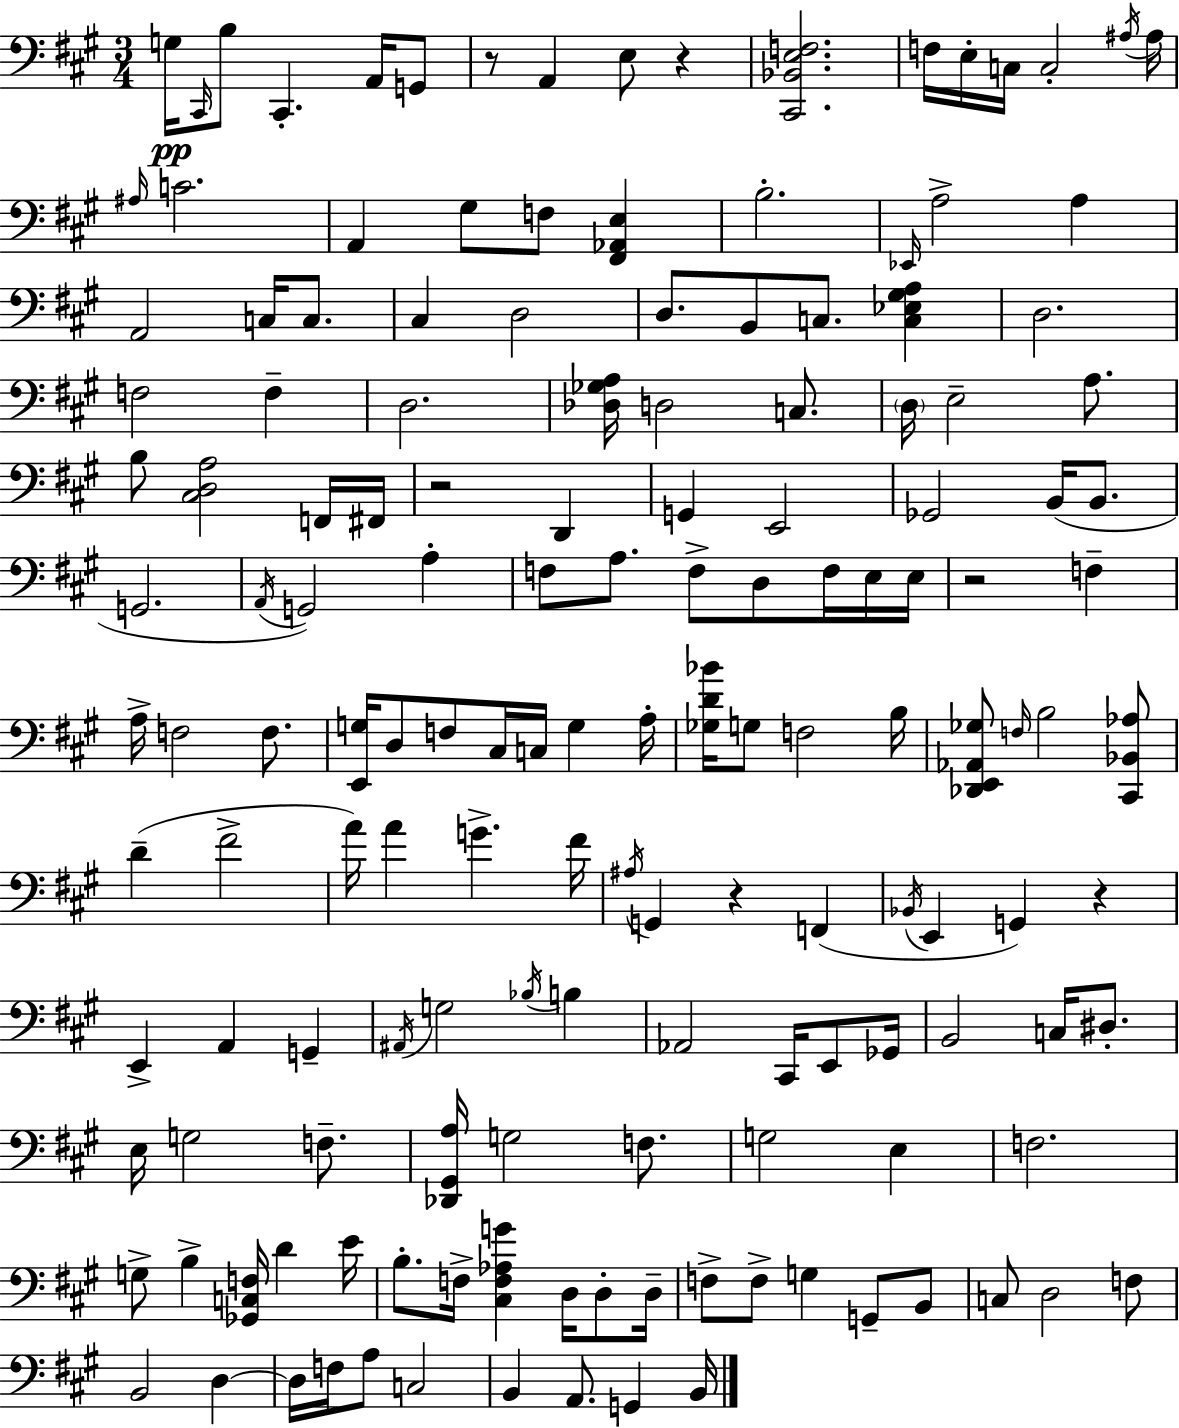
G3/s {C#2/s} B3/e C#2/q. A2/s G2/e R/e A2/q E3/e R/q [C#2,Bb2,E3,F3]/h. F3/s E3/s C3/s C3/h {A#3/s} A#3/s {A#3/s} C4/h. A2/q G#3/e F3/e [F#2,Ab2,E3]/q B3/h. {Eb2/s} A3/h A3/q A2/h C3/s C3/e. C#3/q D3/h D3/e. B2/e C3/e. [C3,Eb3,G#3,A3]/q D3/h. F3/h F3/q D3/h. [Db3,Gb3,A3]/s D3/h C3/e. D3/s E3/h A3/e. B3/e [C#3,D3,A3]/h F2/s F#2/s R/h D2/q G2/q E2/h Gb2/h B2/s B2/e. G2/h. {A2/s} G2/h A3/q F3/e A3/e. F3/e D3/e F3/s E3/s E3/s R/h F3/q A3/s F3/h F3/e. [E2,G3]/s D3/e F3/e C#3/s C3/s G3/q A3/s [Gb3,D4,Bb4]/s G3/e F3/h B3/s [Db2,E2,Ab2,Gb3]/e {F3/s} B3/h [C#2,Bb2,Ab3]/e D4/q F#4/h A4/s A4/q G4/q. F#4/s {A#3/s} G2/q R/q F2/q {Bb2/s} E2/q G2/q R/q E2/q A2/q G2/q {A#2/s} G3/h {Bb3/s} B3/q Ab2/h C#2/s E2/e Gb2/s B2/h C3/s D#3/e. E3/s G3/h F3/e. [Db2,G#2,A3]/s G3/h F3/e. G3/h E3/q F3/h. G3/e B3/q [Gb2,C3,F3]/s D4/q E4/s B3/e. F3/s [C#3,F3,Ab3,G4]/q D3/s D3/e D3/s F3/e F3/e G3/q G2/e B2/e C3/e D3/h F3/e B2/h D3/q D3/s F3/s A3/e C3/h B2/q A2/e. G2/q B2/s